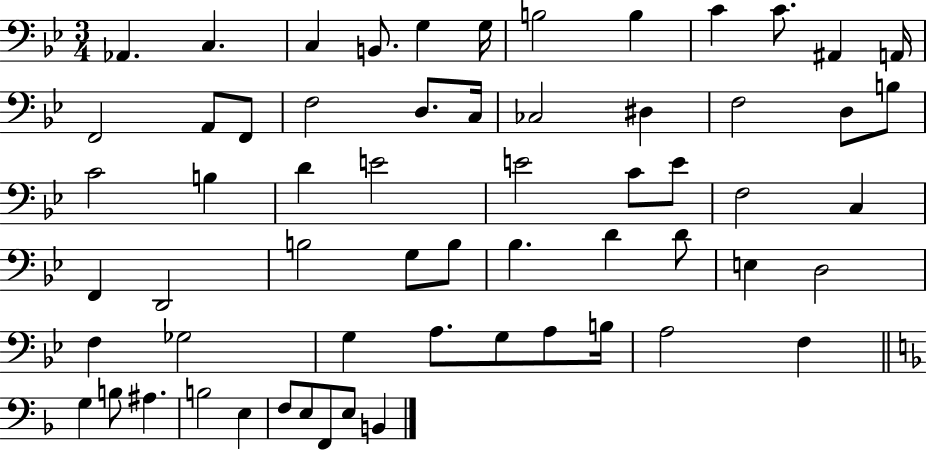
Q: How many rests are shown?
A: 0